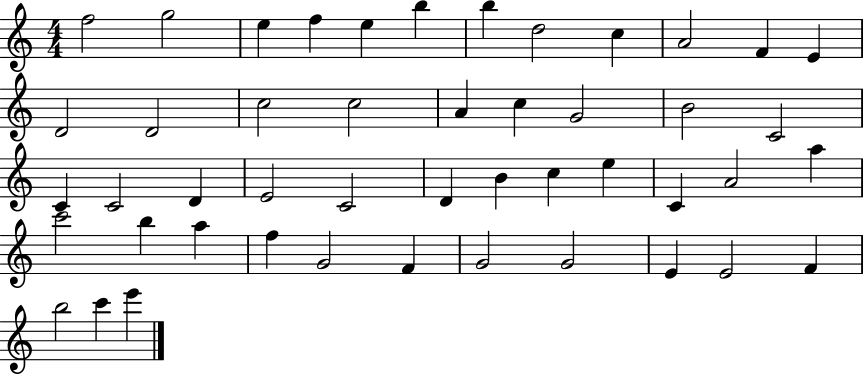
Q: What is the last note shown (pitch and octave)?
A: E6